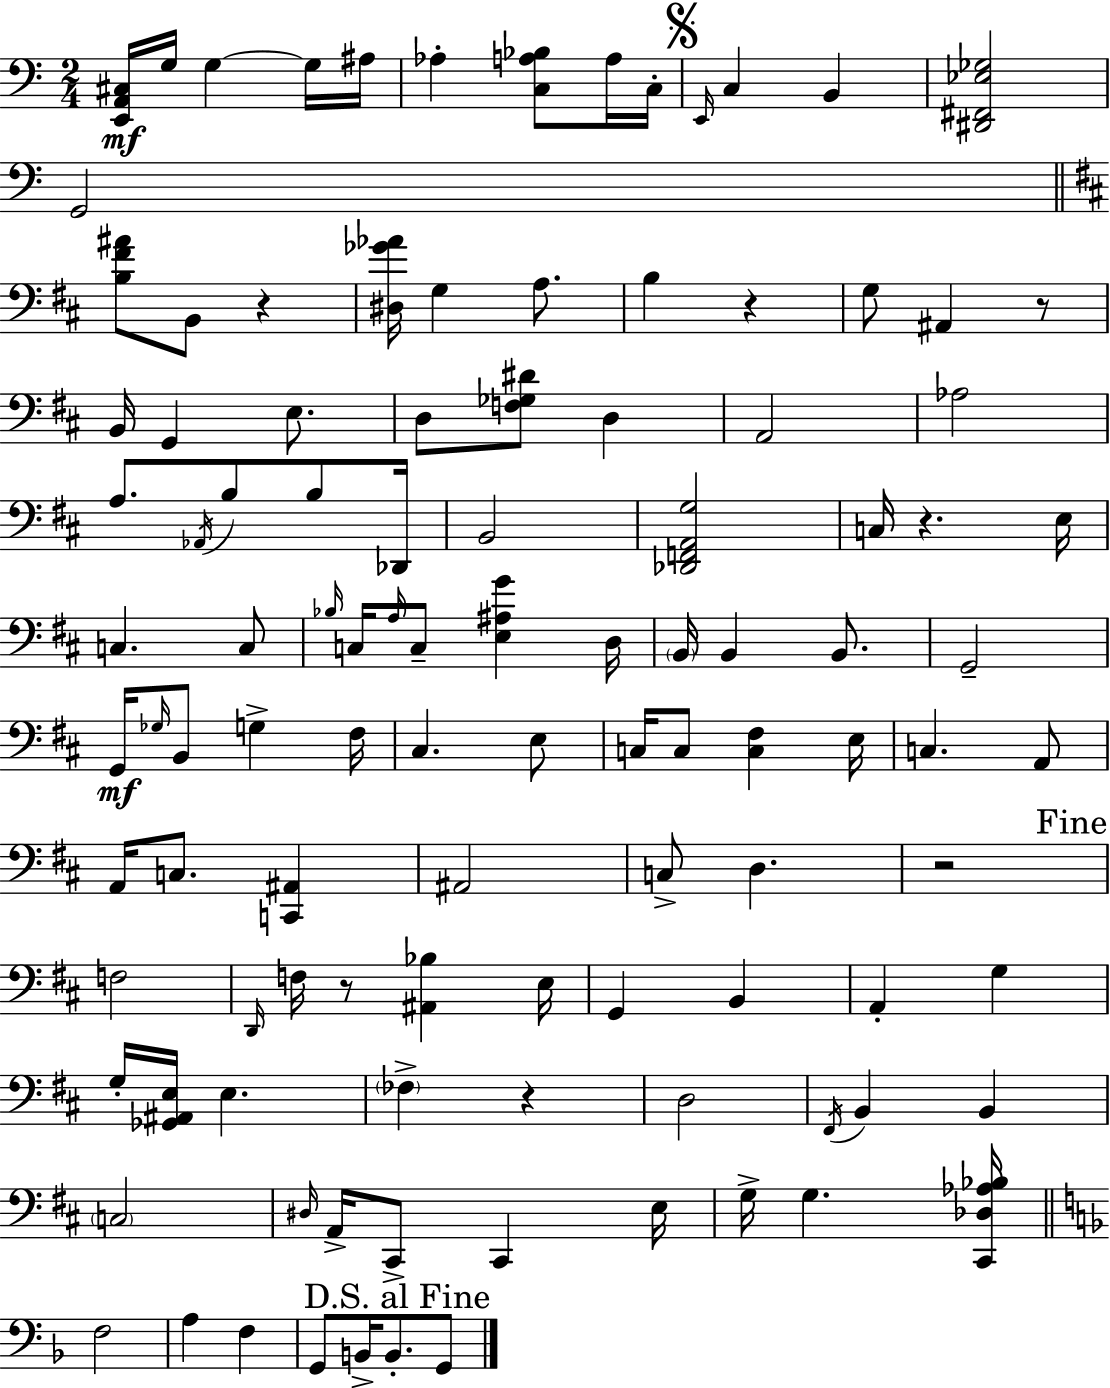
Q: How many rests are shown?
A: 7